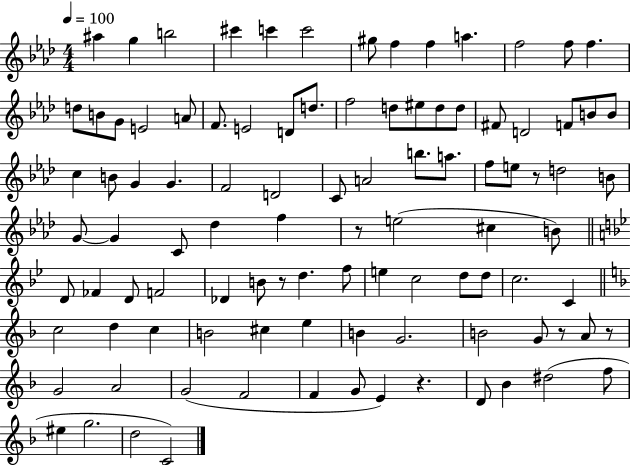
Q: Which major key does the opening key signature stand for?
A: Ab major